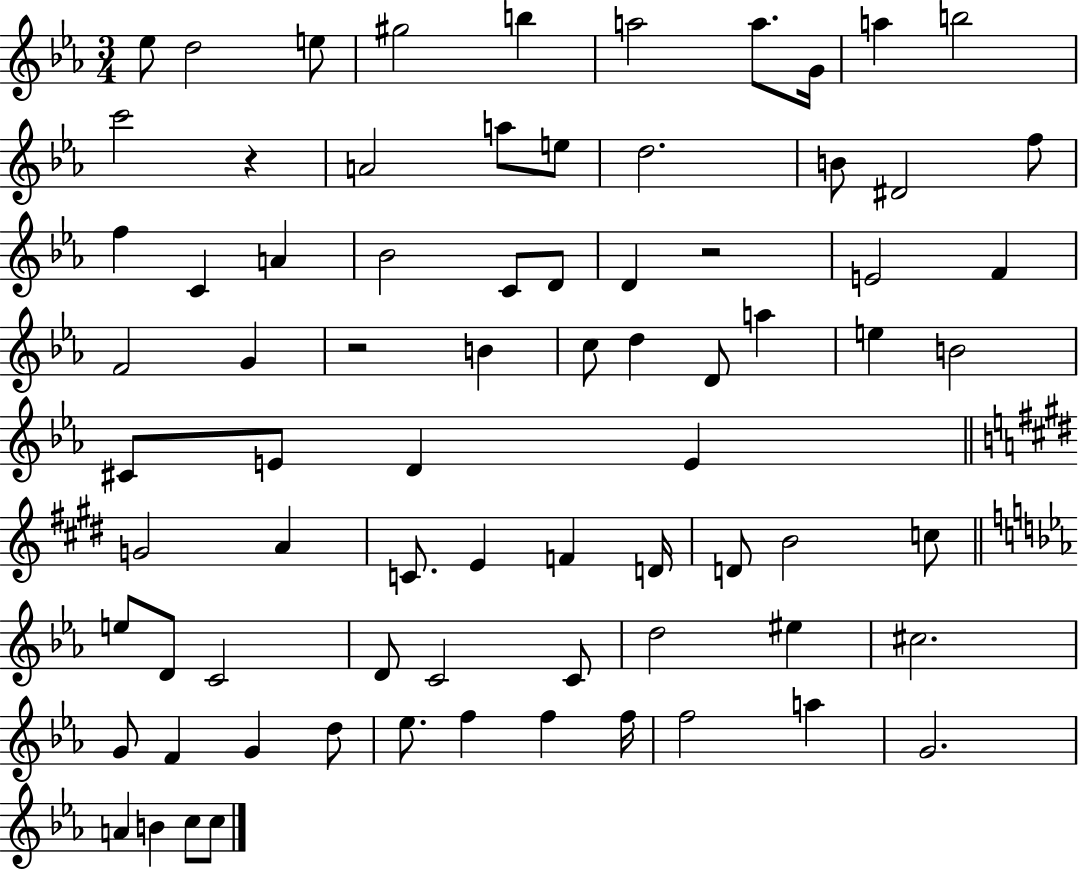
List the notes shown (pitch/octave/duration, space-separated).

Eb5/e D5/h E5/e G#5/h B5/q A5/h A5/e. G4/s A5/q B5/h C6/h R/q A4/h A5/e E5/e D5/h. B4/e D#4/h F5/e F5/q C4/q A4/q Bb4/h C4/e D4/e D4/q R/h E4/h F4/q F4/h G4/q R/h B4/q C5/e D5/q D4/e A5/q E5/q B4/h C#4/e E4/e D4/q E4/q G4/h A4/q C4/e. E4/q F4/q D4/s D4/e B4/h C5/e E5/e D4/e C4/h D4/e C4/h C4/e D5/h E#5/q C#5/h. G4/e F4/q G4/q D5/e Eb5/e. F5/q F5/q F5/s F5/h A5/q G4/h. A4/q B4/q C5/e C5/e